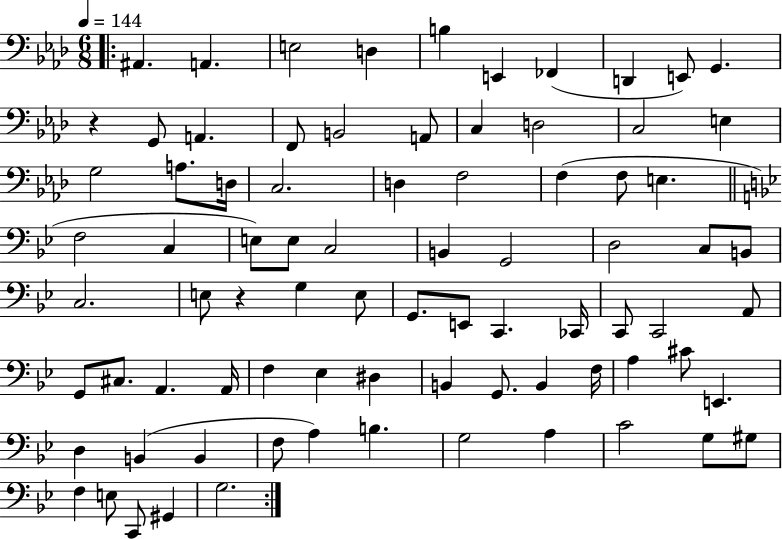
X:1
T:
M:6/8
L:1/8
Q:1/4=144
K:Ab clef=bass
|: ^A,,3 =A,,3 | =E,4 =D,2 | =B,2 =E,,2 (_F,,2 | =D,,2 =E,,) G,,3 |
z2 G,, =A,,3 | F,, =B,,4 =A,, | C,2 =D,4 | C,4 =E,2 |
G,4 =A,3/2 =D,/2 | C,6 | =D,2 F,4 | (F,2 F, =E,3 ||
K:Bb clef=bass
F,4 C,2 | =E,) =E, C,4 | =B,,2 G,,4 | D,4 C, =B,, |
C,6 | =E, z2 G,2 =E, | G,,3/2 =E,, C,,3 _C,,/2 | C,, C,,4 A,, |
G,, ^C,3/2 A,,3 A,,/2 | F,2 E,2 ^D,2 | =B,,2 G,,3/2 =B,,2 F,/2 | A,2 ^C =E,,3 |
D,2 (=B,,2 =B,,2 | F, A,2) =B,3 | G,4 A,2 | C4 G, ^G, |
F,2 =E, C,, ^G,,2 | G,6 :|